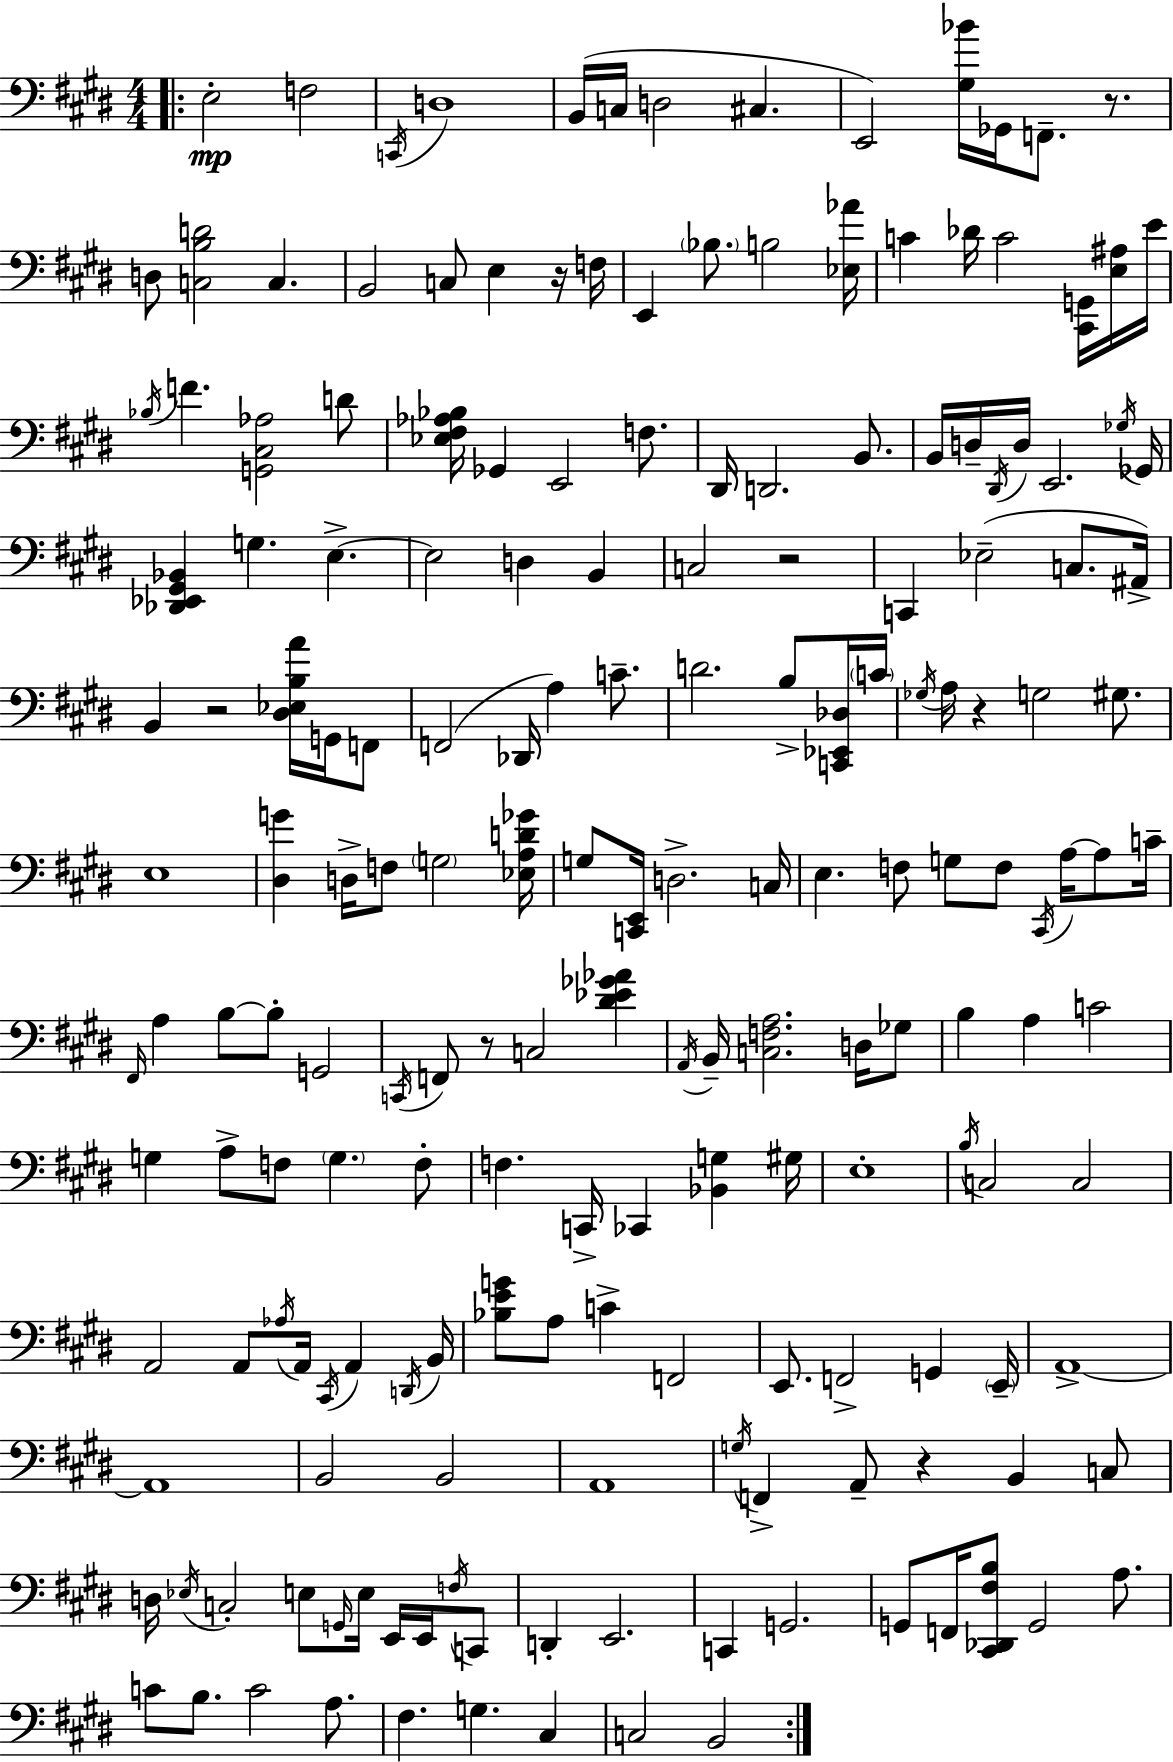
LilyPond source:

{
  \clef bass
  \numericTimeSignature
  \time 4/4
  \key e \major
  \repeat volta 2 { \bar ".|:" e2-.\mp f2 | \acciaccatura { c,16 } d1 | b,16( c16 d2 cis4. | e,2) <gis bes'>16 ges,16 f,8.-- r8. | \break d8 <c b d'>2 c4. | b,2 c8 e4 r16 f16 | e,4 \parenthesize bes8. b2 <ees aes'>16 | c'4 des'16 c'2 <cis, g,>16 <e ais>16 e'16 | \break \acciaccatura { bes16 } f'4. <g, cis aes>2 d'8 | <ees fis aes bes>16 ges,4 e,2 f8. | dis,16 d,2. b,8. | b,16 d16-- \acciaccatura { dis,16 } d16 e,2. \acciaccatura { ges16 } ges,16 | \break <des, ees, gis, bes,>4 g4. e4.->~ | e2 d4 b,4 | c2 r2 | c,4 ees2--( c8. ais,16->) | \break b,4 r2 <dis ees b a'>16 g,16 f,8 | f,2( des,16 a4) c'8.-- | d'2. b8-> <c, ees, des>16 \parenthesize c'16 | \acciaccatura { ges16 } a16 r4 g2 gis8. | \break e1 | <dis g'>4 d16-> f8 \parenthesize g2 <ees a d' ges'>16 | g8 <c, e,>16 d2.-> c16 | e4. f8 g8 f8 \acciaccatura { cis,16 } a16~ a8 c'16-- | \break \grace { fis,16 } a4 b8~ b8-. g,2 | \acciaccatura { c,16 } f,8 r8 c2 <dis' ees' ges' aes'>4 | \acciaccatura { a,16 } b,16-- <c f a>2. d16 ges8 | b4 a4 c'2 | \break g4 a8-> f8 \parenthesize g4. f8-. | f4. c,16-> ces,4 <bes, g>4 gis16 | e1-. | \acciaccatura { b16 } c2 c2 | \break a,2 a,8 \acciaccatura { aes16 } a,16 \acciaccatura { cis,16 } a,4 \acciaccatura { d,16 } b,16 | <bes e' g'>8 a8 c'4-> f,2 | e,8. f,2-> g,4 \parenthesize e,16-- | a,1->~ | \break a,1 | b,2 b,2 | a,1 | \acciaccatura { g16 } f,4-> a,8-- r4 b,4 c8 | \break d16 \acciaccatura { ees16 } c2-. e8 \grace { g,16 } e16 e,16 e,16 \acciaccatura { f16 } c,8 | d,4-. e,2. | c,4 g,2. | g,8 f,16 <cis, des, fis b>8 g,2 a8. | \break c'8 b8. c'2 a8. | fis4. g4. cis4 | c2 b,2 | }
}